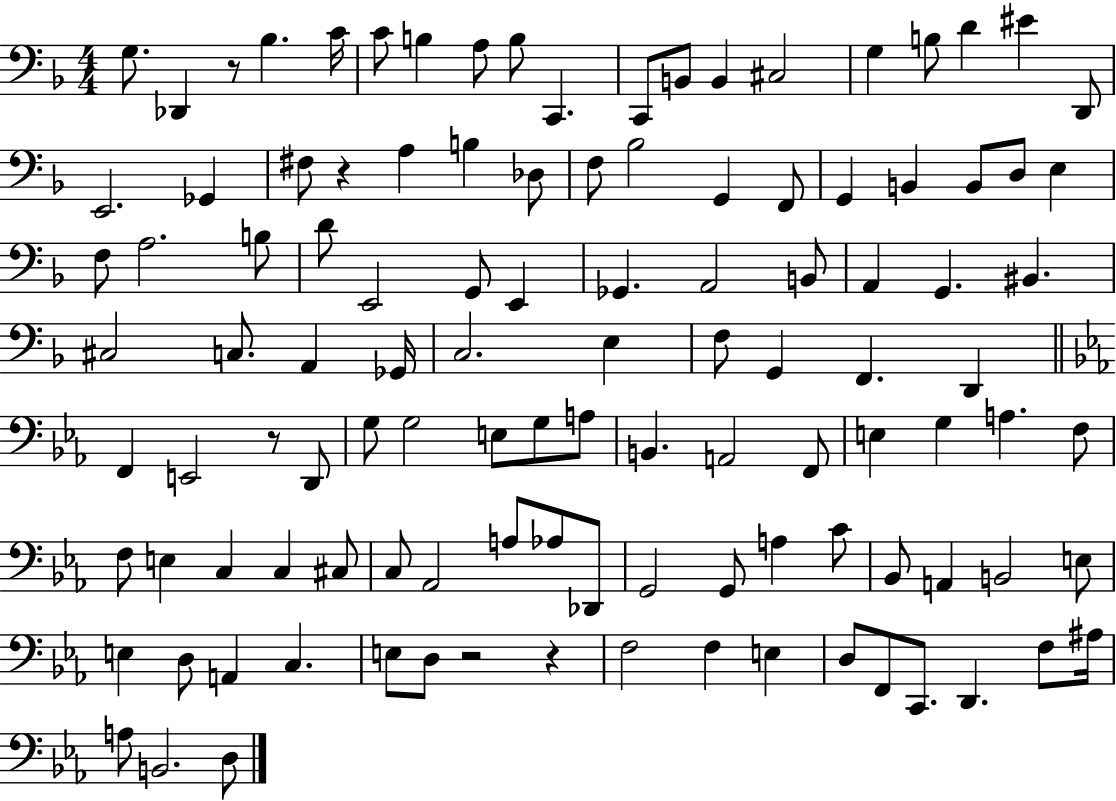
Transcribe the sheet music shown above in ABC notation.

X:1
T:
M:4/4
L:1/8
K:F clef=bass
G,3/2 _D,,2 z B,3 C/2 | C =B,2 A, =B, C,,3 | C,, =B,, =B,,2 ^C,4 | G,2 =B, D2 ^E2 D,, |
E,,6 _G,,2 | ^F, z2 A,2 =B,2 _D, | F, B,4 G,,2 F,, | G,,2 =B,,2 =B,, D, E,2 |
F, A,6 =B, | D E,,4 G,, E,,2 | _G,,3 A,,4 =B,, | A,,2 G,,3 ^B,,3 |
^C,4 =C,3/2 A,,2 _G,,/2 | C,6 E,2 | F, G,,2 F,,3 D,,2 ||
K:Cm clef=bass
F,,2 =E,,4 z D,, | G, G,4 =E, G, =A, | =B,,3 =A,,4 F,, | =E,2 G,2 =A,3 F, |
F, =E,2 C,2 C,2 ^C, | C, A,,4 =A, _A, _D,, | G,,4 G,, =A,2 C | B,, =A,,2 =B,,4 =E, |
=E,2 D, =A,,2 C,3 | =E, D, z4 z2 | F,4 F,2 =E,2 | D, F,, C,,3/2 D,,3 F, ^A,/2 |
=A, =B,,6 D, |]